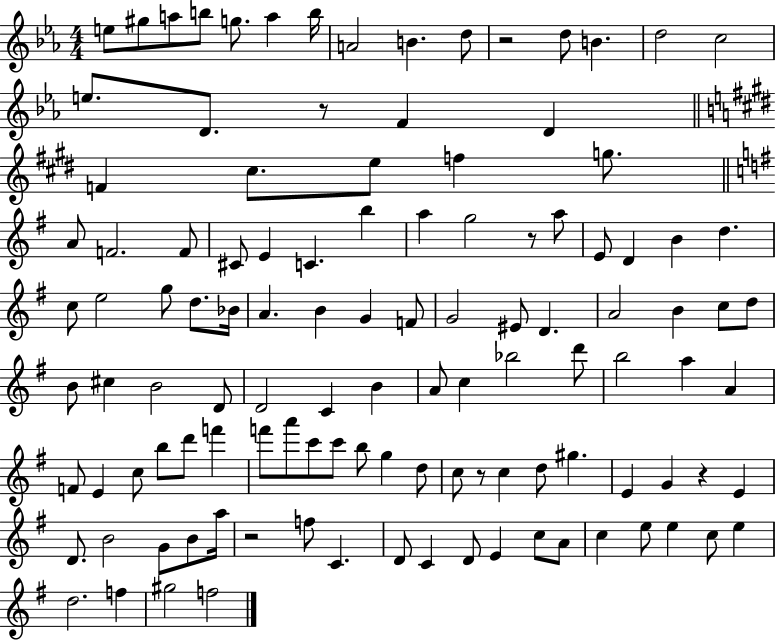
E5/e G#5/e A5/e B5/e G5/e. A5/q B5/s A4/h B4/q. D5/e R/h D5/e B4/q. D5/h C5/h E5/e. D4/e. R/e F4/q D4/q F4/q C#5/e. E5/e F5/q G5/e. A4/e F4/h. F4/e C#4/e E4/q C4/q. B5/q A5/q G5/h R/e A5/e E4/e D4/q B4/q D5/q. C5/e E5/h G5/e D5/e. Bb4/s A4/q. B4/q G4/q F4/e G4/h E#4/e D4/q. A4/h B4/q C5/e D5/e B4/e C#5/q B4/h D4/e D4/h C4/q B4/q A4/e C5/q Bb5/h D6/e B5/h A5/q A4/q F4/e E4/q C5/e B5/e D6/e F6/q F6/e A6/e C6/e C6/e B5/e G5/q D5/e C5/e R/e C5/q D5/e G#5/q. E4/q G4/q R/q E4/q D4/e. B4/h G4/e B4/e A5/s R/h F5/e C4/q. D4/e C4/q D4/e E4/q C5/e A4/e C5/q E5/e E5/q C5/e E5/q D5/h. F5/q G#5/h F5/h